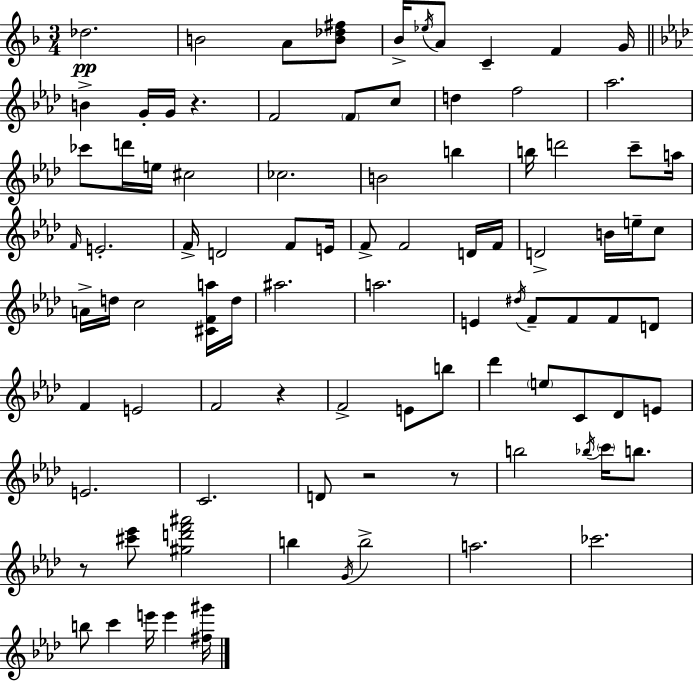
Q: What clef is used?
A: treble